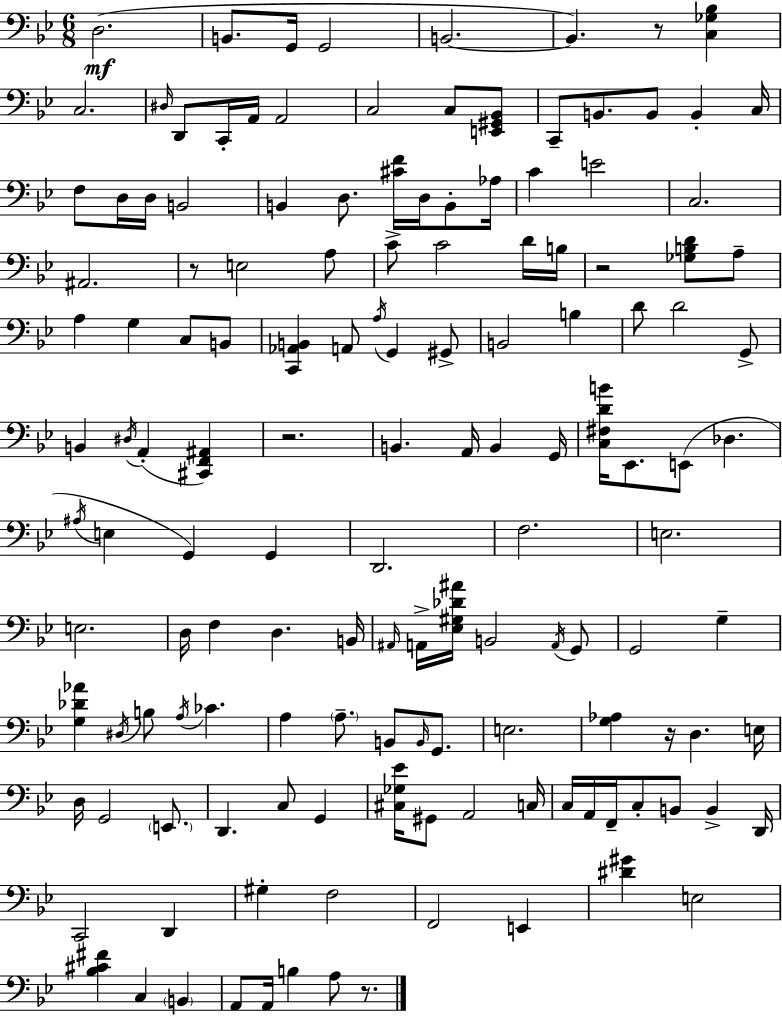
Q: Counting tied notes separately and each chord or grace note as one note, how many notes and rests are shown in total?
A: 141